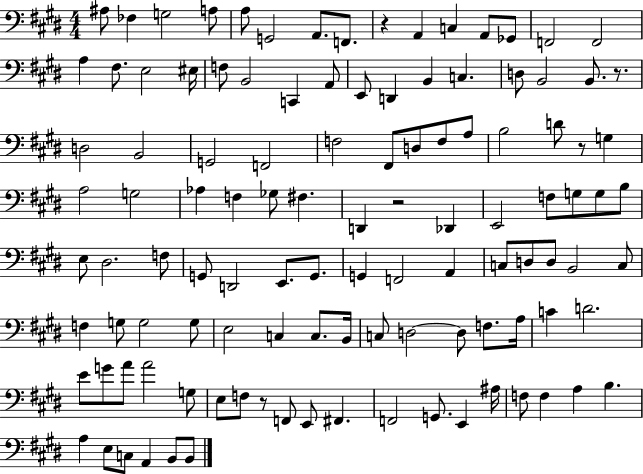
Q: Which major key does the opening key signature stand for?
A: E major